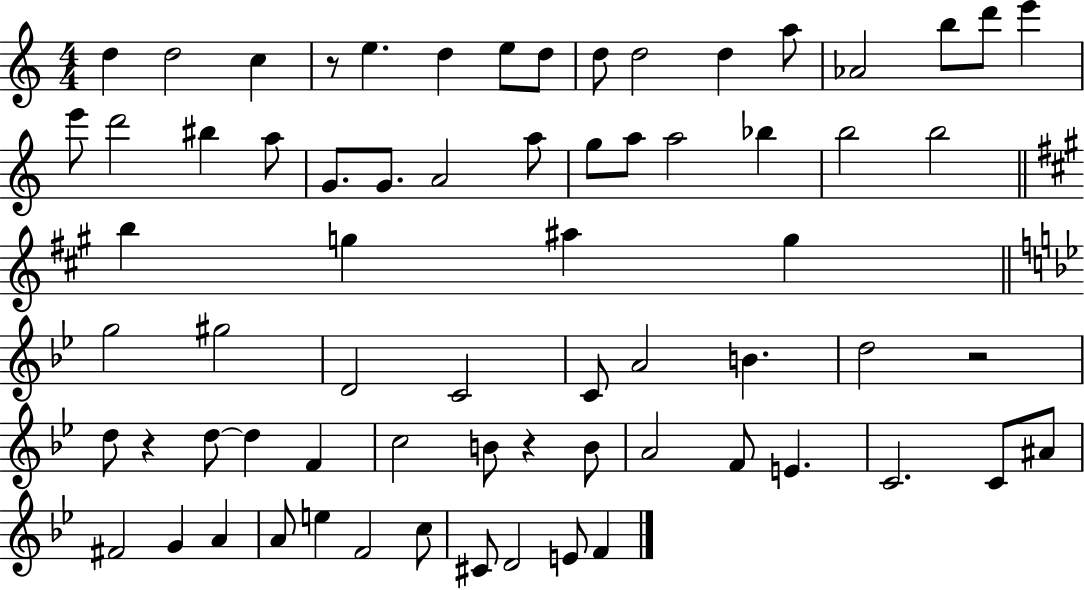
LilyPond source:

{
  \clef treble
  \numericTimeSignature
  \time 4/4
  \key c \major
  d''4 d''2 c''4 | r8 e''4. d''4 e''8 d''8 | d''8 d''2 d''4 a''8 | aes'2 b''8 d'''8 e'''4 | \break e'''8 d'''2 bis''4 a''8 | g'8. g'8. a'2 a''8 | g''8 a''8 a''2 bes''4 | b''2 b''2 | \break \bar "||" \break \key a \major b''4 g''4 ais''4 g''4 | \bar "||" \break \key bes \major g''2 gis''2 | d'2 c'2 | c'8 a'2 b'4. | d''2 r2 | \break d''8 r4 d''8~ d''4 f'4 | c''2 b'8 r4 b'8 | a'2 f'8 e'4. | c'2. c'8 ais'8 | \break fis'2 g'4 a'4 | a'8 e''4 f'2 c''8 | cis'8 d'2 e'8 f'4 | \bar "|."
}